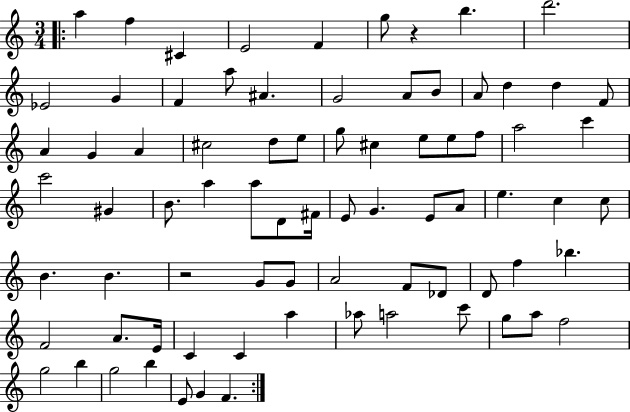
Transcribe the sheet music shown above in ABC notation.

X:1
T:
M:3/4
L:1/8
K:C
|: a2 f2 ^C2 | E4 F2 | g z2 b3 | d'6 |
_E4 G2 | F2 a ^A3 | G4 A B | A d2 d2 F |
A2 G2 A2 | ^c4 d e | g ^c2 e e f | a4 c'2 |
c'4 ^G2 | B3/2 a2 a D ^F/2 | E G3 E A | e3 c2 c |
B3 B3 | z4 G G | A4 F _D | D f2 _b3 |
F4 A3/2 E/2 | C2 C2 a2 | _a =a4 c' | g a f4 |
g4 b2 | g4 b2 | E G2 F3 :|